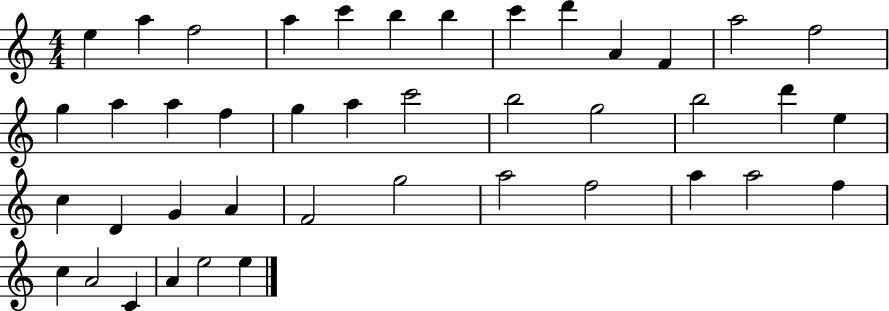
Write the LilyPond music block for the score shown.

{
  \clef treble
  \numericTimeSignature
  \time 4/4
  \key c \major
  e''4 a''4 f''2 | a''4 c'''4 b''4 b''4 | c'''4 d'''4 a'4 f'4 | a''2 f''2 | \break g''4 a''4 a''4 f''4 | g''4 a''4 c'''2 | b''2 g''2 | b''2 d'''4 e''4 | \break c''4 d'4 g'4 a'4 | f'2 g''2 | a''2 f''2 | a''4 a''2 f''4 | \break c''4 a'2 c'4 | a'4 e''2 e''4 | \bar "|."
}